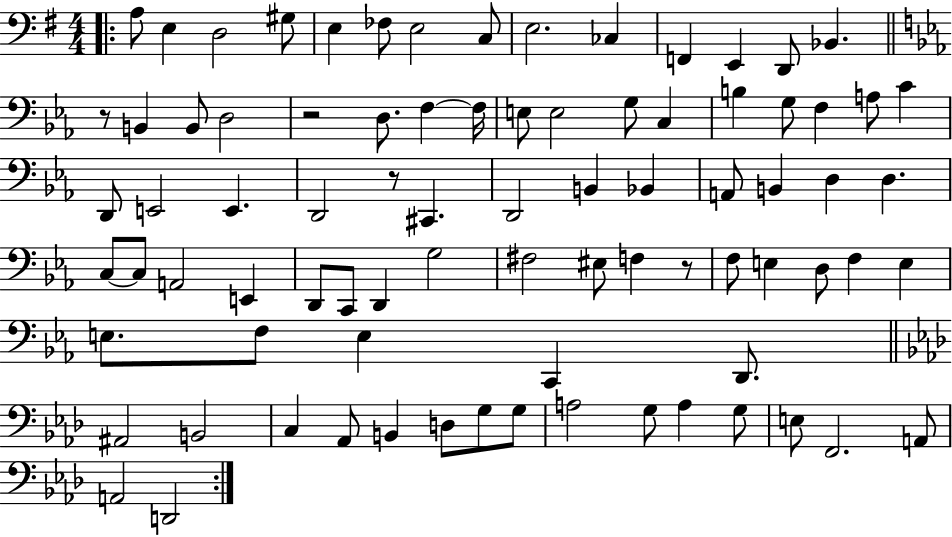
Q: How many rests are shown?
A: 4